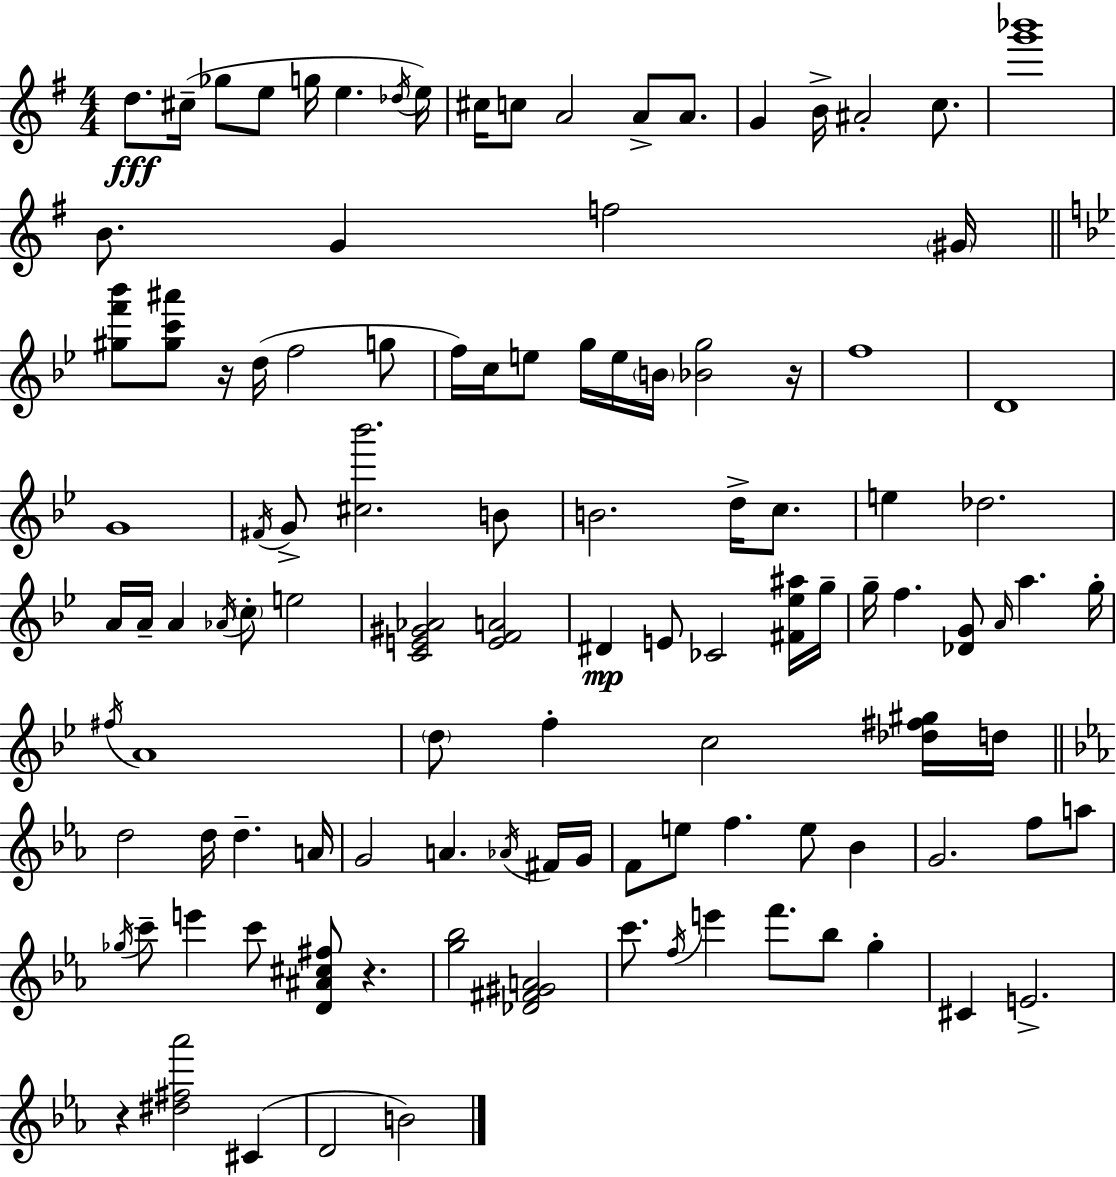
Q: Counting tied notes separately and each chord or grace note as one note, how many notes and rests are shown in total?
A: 112